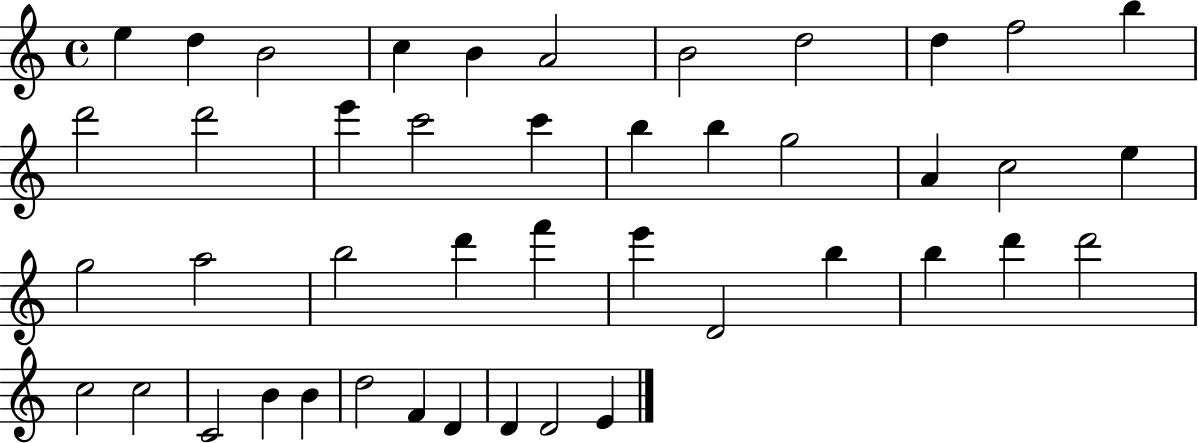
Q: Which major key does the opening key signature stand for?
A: C major